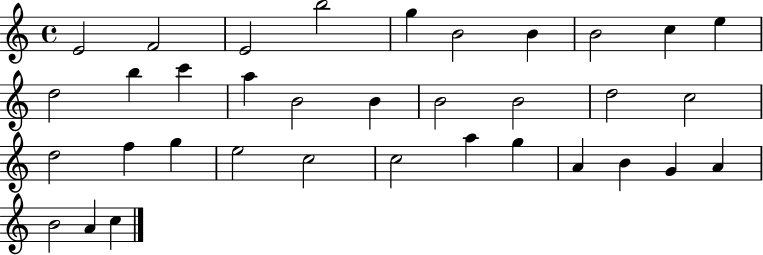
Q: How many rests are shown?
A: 0